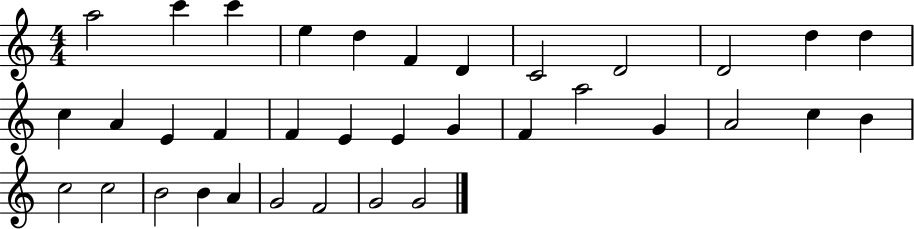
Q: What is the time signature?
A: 4/4